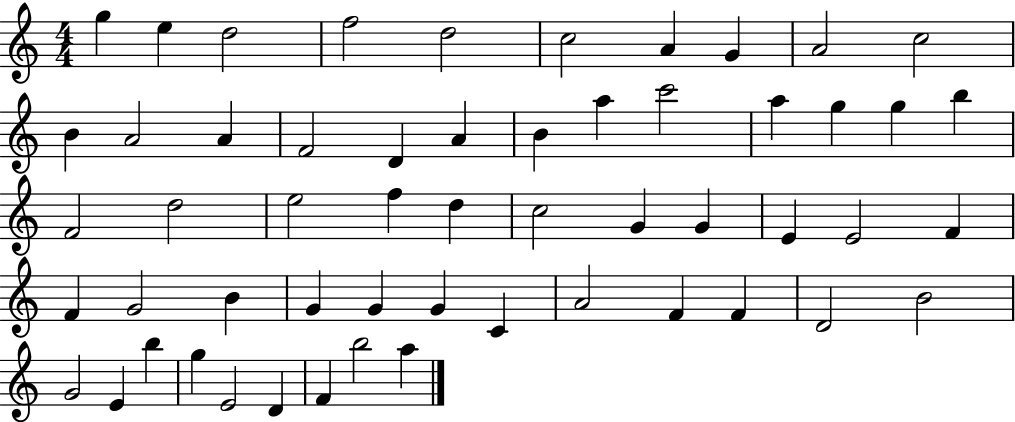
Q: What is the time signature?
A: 4/4